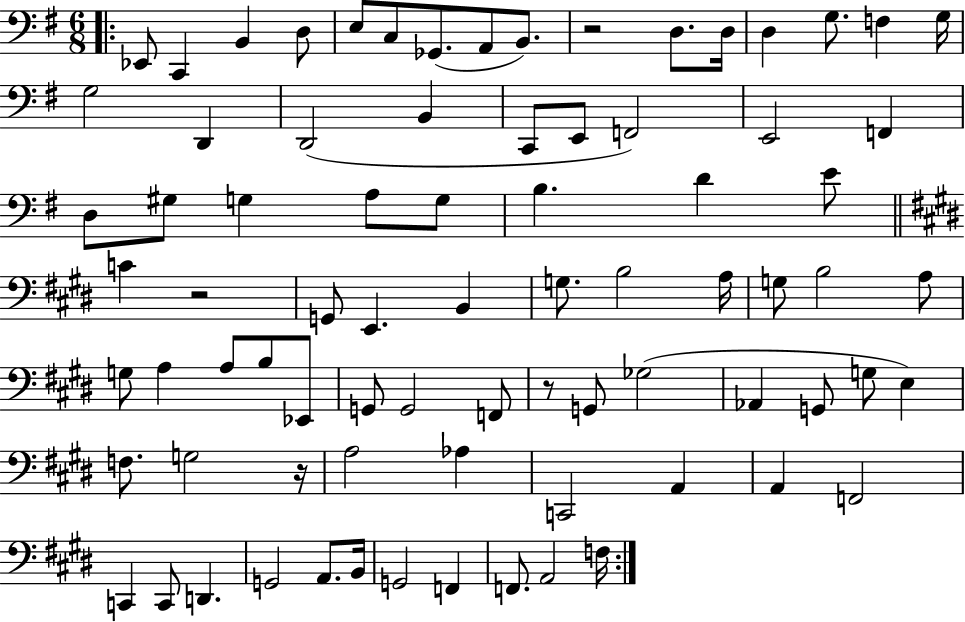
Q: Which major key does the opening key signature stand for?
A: G major